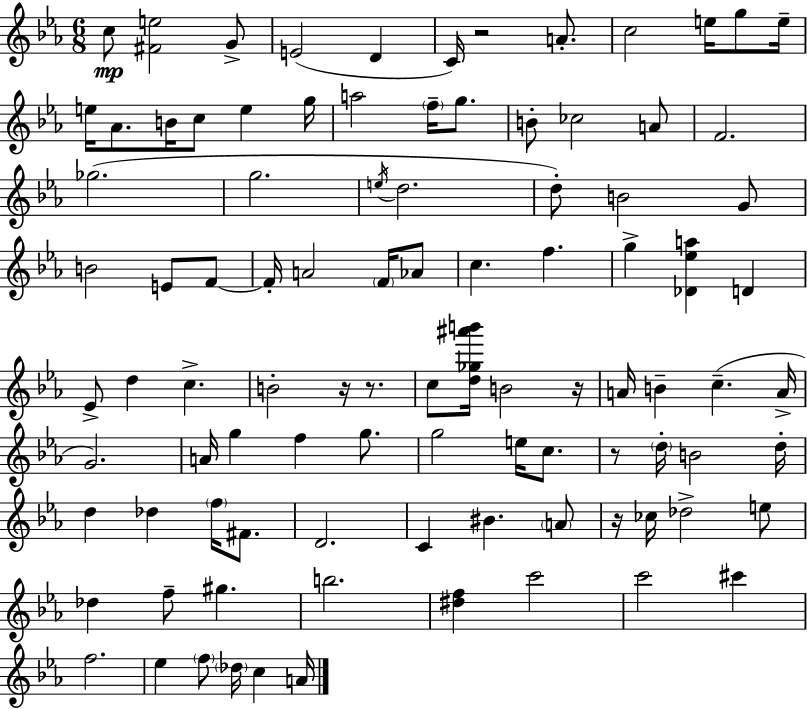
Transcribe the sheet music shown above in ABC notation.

X:1
T:
M:6/8
L:1/8
K:Cm
!mp!c [^F=e]4 !accent!G | (=E4 D2 | C/2) z4 .=A3/2 | c4 =e/2 g !tenuto!=e/2 |
=e/2 A3/2 =B/2 c =e2 g/2 | =a4 !tenuto!f/2 g3/2 | .=B _c4 =A | F6 |
(_g6 | g6 | {/=e/2} d6 | .d) =B4 G |
=B4 =E F- | .F/2 =A4 F/2 _A | c3 f3 | !accent!g2 [_De=a]2 =D2 |
!accent!E d2 !accent!c3 | .=B4 z/2 z3/2 | c [d_g^a'=b']/2 =B4 z/2 | =A/2 !tenuto!=B2 (!tenuto!c3 !accent!=A/2 |
G6) | =A/2 g2 f2 g3/2 | g4 =e/2 c3/2 | z .d/2 =B4 .d/2 |
d2 _d2 f/2 ^F3/2 | D6 | C2 ^B3 =A | z/2 _c/2 !accent!_d4 =e |
_d2 !tenuto!f ^g3 | =b6 | [^df]2 c'4 | c'4 ^c'2 |
f6 | e2 f _d/2 c2 =A/2 |]